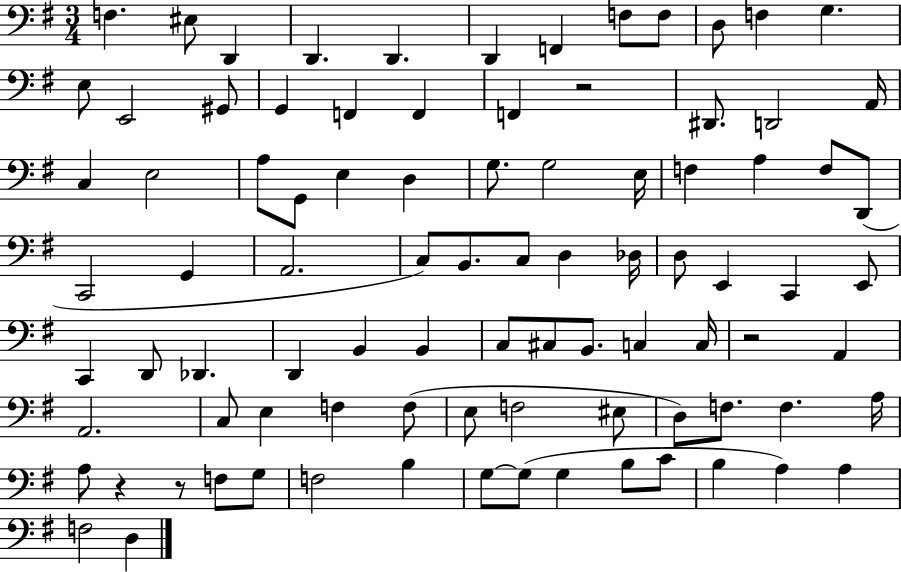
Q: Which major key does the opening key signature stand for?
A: G major